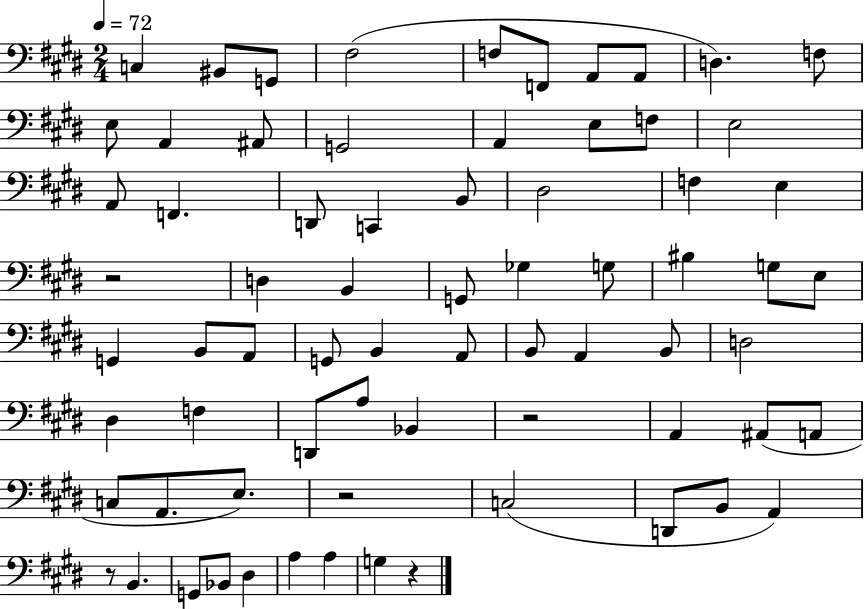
C3/q B#2/e G2/e F#3/h F3/e F2/e A2/e A2/e D3/q. F3/e E3/e A2/q A#2/e G2/h A2/q E3/e F3/e E3/h A2/e F2/q. D2/e C2/q B2/e D#3/h F3/q E3/q R/h D3/q B2/q G2/e Gb3/q G3/e B#3/q G3/e E3/e G2/q B2/e A2/e G2/e B2/q A2/e B2/e A2/q B2/e D3/h D#3/q F3/q D2/e A3/e Bb2/q R/h A2/q A#2/e A2/e C3/e A2/e. E3/e. R/h C3/h D2/e B2/e A2/q R/e B2/q. G2/e Bb2/e D#3/q A3/q A3/q G3/q R/q